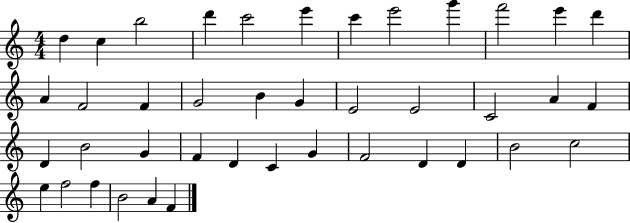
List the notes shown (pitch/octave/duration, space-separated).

D5/q C5/q B5/h D6/q C6/h E6/q C6/q E6/h G6/q F6/h E6/q D6/q A4/q F4/h F4/q G4/h B4/q G4/q E4/h E4/h C4/h A4/q F4/q D4/q B4/h G4/q F4/q D4/q C4/q G4/q F4/h D4/q D4/q B4/h C5/h E5/q F5/h F5/q B4/h A4/q F4/q